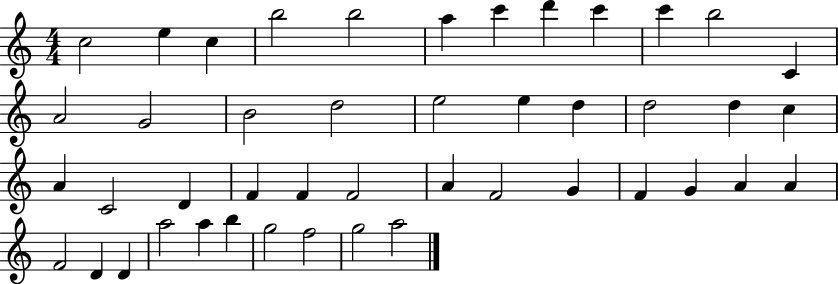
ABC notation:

X:1
T:
M:4/4
L:1/8
K:C
c4 e2 c2 | b4 b4 | a2 c'2 d'2 c'2 | c'2 b4 C2 |
A4 G4 | B4 d4 | e4 e2 d2 | d4 d2 c2 |
A2 C4 D2 | F2 F2 F4 | A2 F4 G2 | F2 G2 A2 A2 |
F4 D2 D2 | a4 a2 b2 | g4 f4 | g4 a4 |]